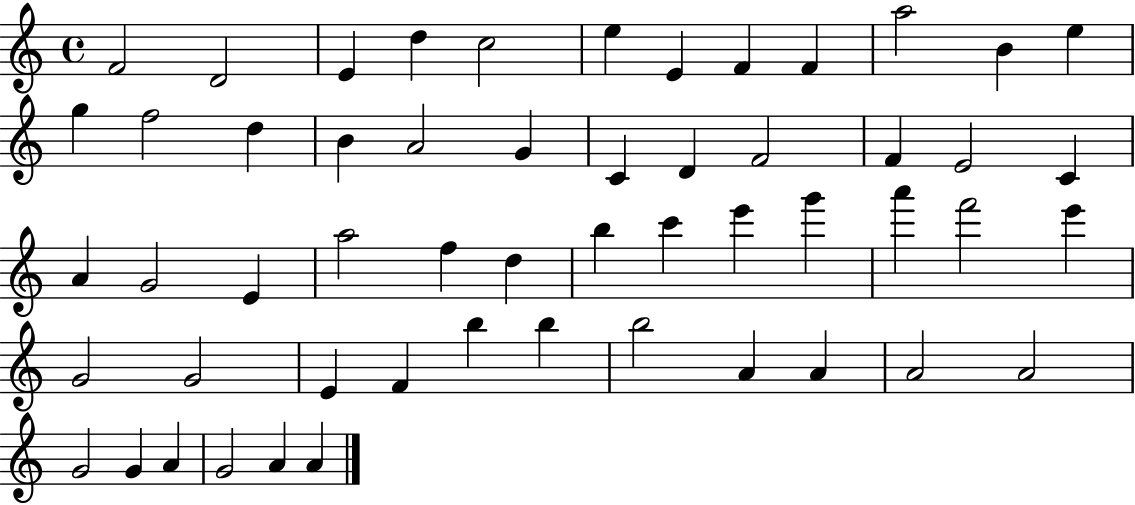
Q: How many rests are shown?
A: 0